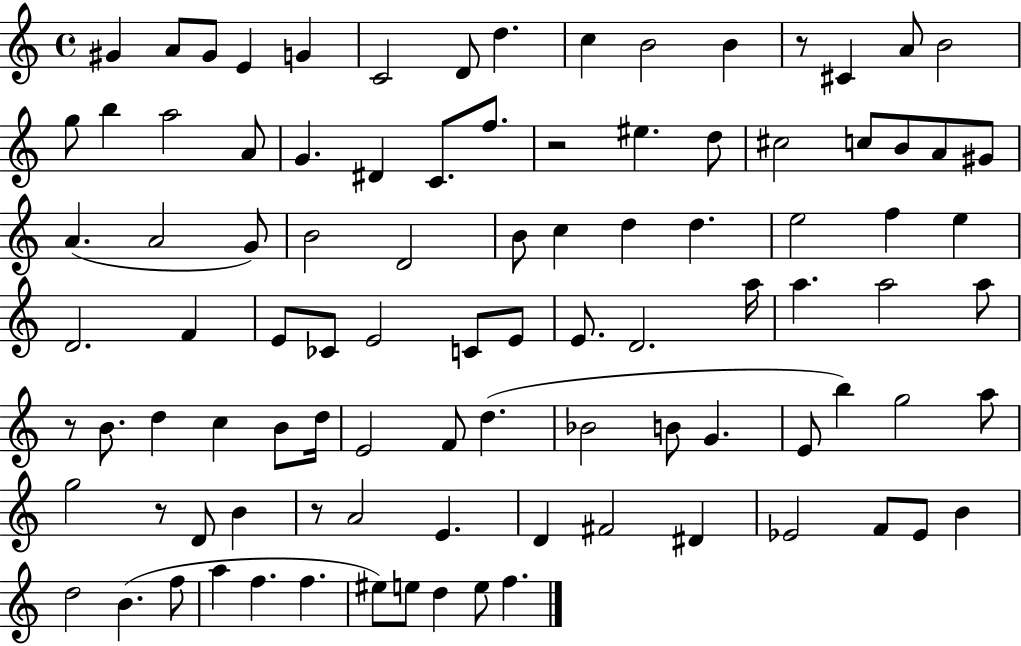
{
  \clef treble
  \time 4/4
  \defaultTimeSignature
  \key c \major
  gis'4 a'8 gis'8 e'4 g'4 | c'2 d'8 d''4. | c''4 b'2 b'4 | r8 cis'4 a'8 b'2 | \break g''8 b''4 a''2 a'8 | g'4. dis'4 c'8. f''8. | r2 eis''4. d''8 | cis''2 c''8 b'8 a'8 gis'8 | \break a'4.( a'2 g'8) | b'2 d'2 | b'8 c''4 d''4 d''4. | e''2 f''4 e''4 | \break d'2. f'4 | e'8 ces'8 e'2 c'8 e'8 | e'8. d'2. a''16 | a''4. a''2 a''8 | \break r8 b'8. d''4 c''4 b'8 d''16 | e'2 f'8 d''4.( | bes'2 b'8 g'4. | e'8 b''4) g''2 a''8 | \break g''2 r8 d'8 b'4 | r8 a'2 e'4. | d'4 fis'2 dis'4 | ees'2 f'8 ees'8 b'4 | \break d''2 b'4.( f''8 | a''4 f''4. f''4. | eis''8) e''8 d''4 e''8 f''4. | \bar "|."
}